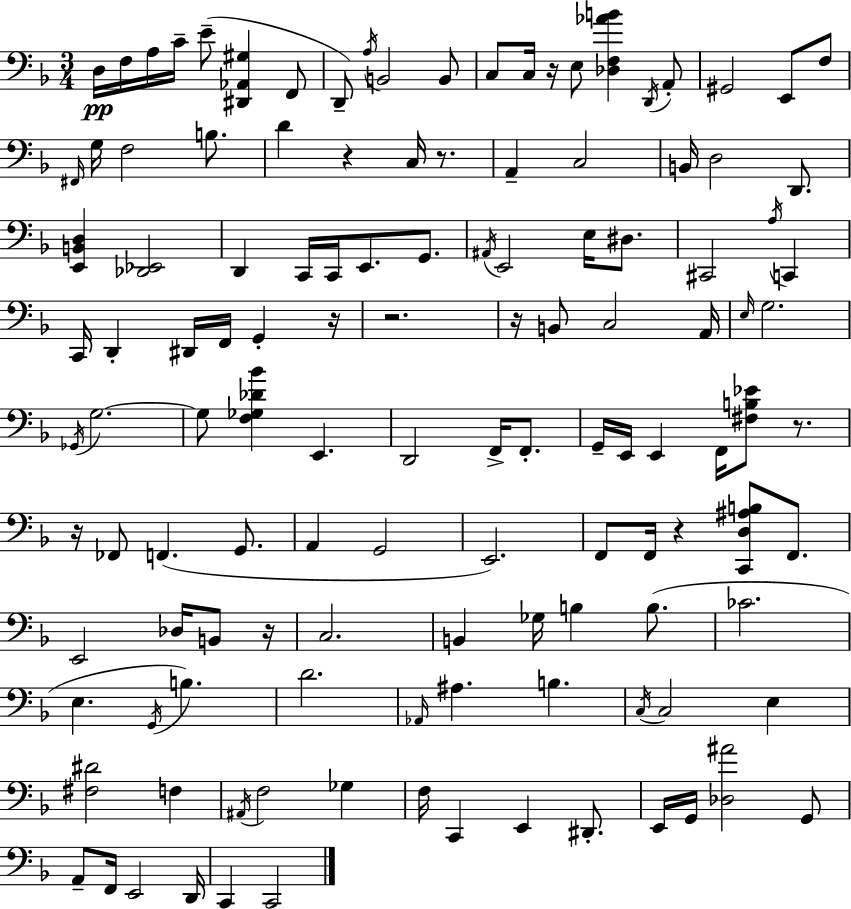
D3/s F3/s A3/s C4/s E4/e [D#2,Ab2,G#3]/q F2/e D2/e {A3/s} B2/h B2/e C3/e C3/s R/s E3/e [Db3,F3,Ab4,B4]/q {D2/s} A2/e G#2/h E2/e F3/e {F#2/s} G3/s F3/h B3/e. D4/q R/q C3/s R/e. A2/q C3/h B2/s D3/h D2/e. [E2,B2,D3]/q [Db2,Eb2]/h D2/q C2/s C2/s E2/e. G2/e. {A#2/s} E2/h E3/s D#3/e. C#2/h {A3/s} C2/q C2/s D2/q D#2/s F2/s G2/q R/s R/h. R/s B2/e C3/h A2/s {E3/s} G3/h. {Gb2/s} G3/h. G3/e [F3,Gb3,Db4,Bb4]/q E2/q. D2/h F2/s F2/e. G2/s E2/s E2/q F2/s [F#3,B3,Eb4]/e R/e. R/s Fb2/e F2/q. G2/e. A2/q G2/h E2/h. F2/e F2/s R/q [C2,D3,A#3,B3]/e F2/e. E2/h Db3/s B2/e R/s C3/h. B2/q Gb3/s B3/q B3/e. Cb4/h. E3/q. {G2/s} B3/q. D4/h. {Ab2/s} A#3/q. B3/q. {C3/s} C3/h E3/q [F#3,D#4]/h F3/q {A#2/s} F3/h Gb3/q F3/s C2/q E2/q D#2/e. E2/s G2/s [Db3,A#4]/h G2/e A2/e F2/s E2/h D2/s C2/q C2/h